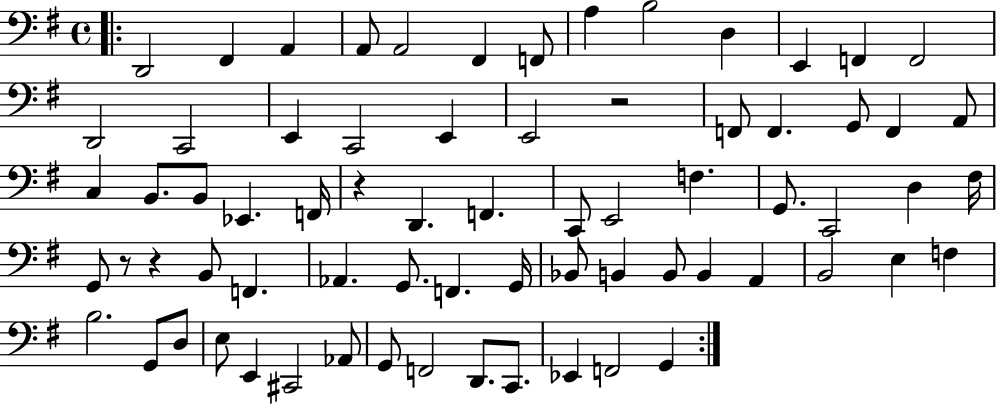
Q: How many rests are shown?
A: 4